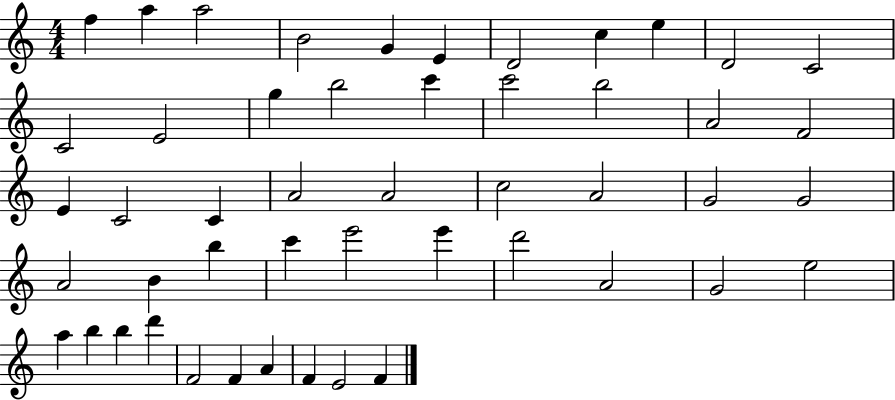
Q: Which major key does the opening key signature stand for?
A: C major